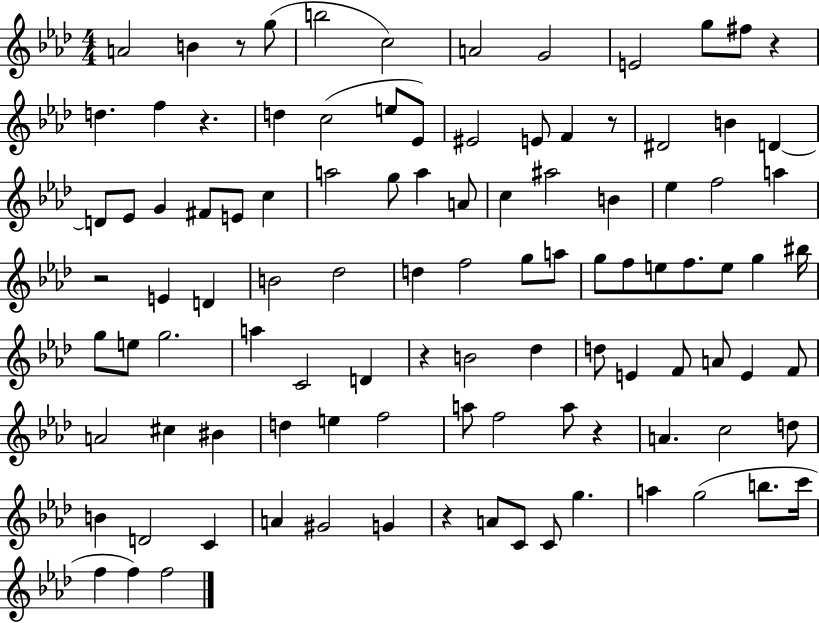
A4/h B4/q R/e G5/e B5/h C5/h A4/h G4/h E4/h G5/e F#5/e R/q D5/q. F5/q R/q. D5/q C5/h E5/e Eb4/e E#4/h E4/e F4/q R/e D#4/h B4/q D4/q D4/e Eb4/e G4/q F#4/e E4/e C5/q A5/h G5/e A5/q A4/e C5/q A#5/h B4/q Eb5/q F5/h A5/q R/h E4/q D4/q B4/h Db5/h D5/q F5/h G5/e A5/e G5/e F5/e E5/e F5/e. E5/e G5/q B#5/s G5/e E5/e G5/h. A5/q C4/h D4/q R/q B4/h Db5/q D5/e E4/q F4/e A4/e E4/q F4/e A4/h C#5/q B#4/q D5/q E5/q F5/h A5/e F5/h A5/e R/q A4/q. C5/h D5/e B4/q D4/h C4/q A4/q G#4/h G4/q R/q A4/e C4/e C4/e G5/q. A5/q G5/h B5/e. C6/s F5/q F5/q F5/h